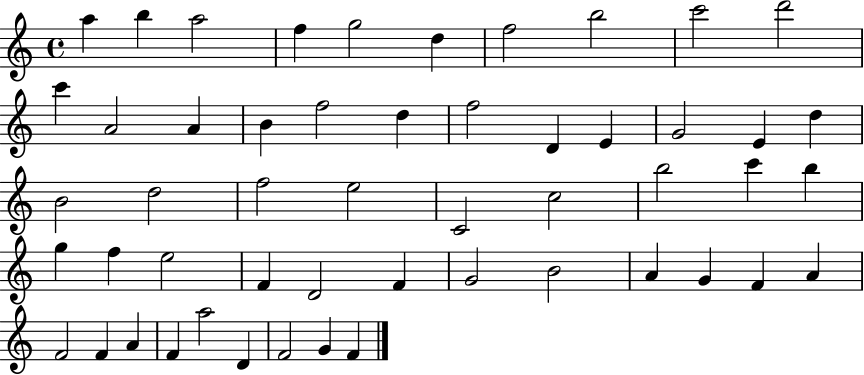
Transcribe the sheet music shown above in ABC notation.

X:1
T:
M:C
L:1/8
K:C
a2 b2 a4 | f2 g4 d2 | f4 b4 | c'4 d'4 |
c'2 A4 A2 | B2 f4 d2 | f4 D2 E2 | G4 E2 d2 |
B4 d4 | f4 e4 | C4 c4 | b4 c'2 b2 |
g2 f2 e4 | F2 D4 F2 | G4 B4 | A2 G2 F2 A2 |
F4 F2 A2 | F2 a4 D2 | F4 G2 F2 |]